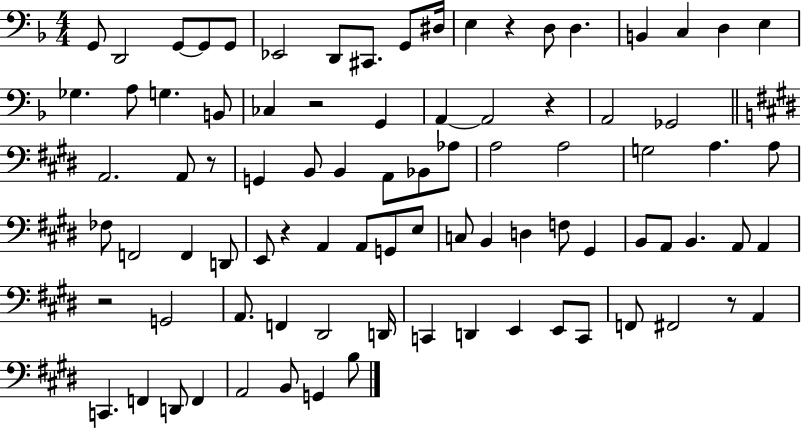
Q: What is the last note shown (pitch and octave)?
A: B3